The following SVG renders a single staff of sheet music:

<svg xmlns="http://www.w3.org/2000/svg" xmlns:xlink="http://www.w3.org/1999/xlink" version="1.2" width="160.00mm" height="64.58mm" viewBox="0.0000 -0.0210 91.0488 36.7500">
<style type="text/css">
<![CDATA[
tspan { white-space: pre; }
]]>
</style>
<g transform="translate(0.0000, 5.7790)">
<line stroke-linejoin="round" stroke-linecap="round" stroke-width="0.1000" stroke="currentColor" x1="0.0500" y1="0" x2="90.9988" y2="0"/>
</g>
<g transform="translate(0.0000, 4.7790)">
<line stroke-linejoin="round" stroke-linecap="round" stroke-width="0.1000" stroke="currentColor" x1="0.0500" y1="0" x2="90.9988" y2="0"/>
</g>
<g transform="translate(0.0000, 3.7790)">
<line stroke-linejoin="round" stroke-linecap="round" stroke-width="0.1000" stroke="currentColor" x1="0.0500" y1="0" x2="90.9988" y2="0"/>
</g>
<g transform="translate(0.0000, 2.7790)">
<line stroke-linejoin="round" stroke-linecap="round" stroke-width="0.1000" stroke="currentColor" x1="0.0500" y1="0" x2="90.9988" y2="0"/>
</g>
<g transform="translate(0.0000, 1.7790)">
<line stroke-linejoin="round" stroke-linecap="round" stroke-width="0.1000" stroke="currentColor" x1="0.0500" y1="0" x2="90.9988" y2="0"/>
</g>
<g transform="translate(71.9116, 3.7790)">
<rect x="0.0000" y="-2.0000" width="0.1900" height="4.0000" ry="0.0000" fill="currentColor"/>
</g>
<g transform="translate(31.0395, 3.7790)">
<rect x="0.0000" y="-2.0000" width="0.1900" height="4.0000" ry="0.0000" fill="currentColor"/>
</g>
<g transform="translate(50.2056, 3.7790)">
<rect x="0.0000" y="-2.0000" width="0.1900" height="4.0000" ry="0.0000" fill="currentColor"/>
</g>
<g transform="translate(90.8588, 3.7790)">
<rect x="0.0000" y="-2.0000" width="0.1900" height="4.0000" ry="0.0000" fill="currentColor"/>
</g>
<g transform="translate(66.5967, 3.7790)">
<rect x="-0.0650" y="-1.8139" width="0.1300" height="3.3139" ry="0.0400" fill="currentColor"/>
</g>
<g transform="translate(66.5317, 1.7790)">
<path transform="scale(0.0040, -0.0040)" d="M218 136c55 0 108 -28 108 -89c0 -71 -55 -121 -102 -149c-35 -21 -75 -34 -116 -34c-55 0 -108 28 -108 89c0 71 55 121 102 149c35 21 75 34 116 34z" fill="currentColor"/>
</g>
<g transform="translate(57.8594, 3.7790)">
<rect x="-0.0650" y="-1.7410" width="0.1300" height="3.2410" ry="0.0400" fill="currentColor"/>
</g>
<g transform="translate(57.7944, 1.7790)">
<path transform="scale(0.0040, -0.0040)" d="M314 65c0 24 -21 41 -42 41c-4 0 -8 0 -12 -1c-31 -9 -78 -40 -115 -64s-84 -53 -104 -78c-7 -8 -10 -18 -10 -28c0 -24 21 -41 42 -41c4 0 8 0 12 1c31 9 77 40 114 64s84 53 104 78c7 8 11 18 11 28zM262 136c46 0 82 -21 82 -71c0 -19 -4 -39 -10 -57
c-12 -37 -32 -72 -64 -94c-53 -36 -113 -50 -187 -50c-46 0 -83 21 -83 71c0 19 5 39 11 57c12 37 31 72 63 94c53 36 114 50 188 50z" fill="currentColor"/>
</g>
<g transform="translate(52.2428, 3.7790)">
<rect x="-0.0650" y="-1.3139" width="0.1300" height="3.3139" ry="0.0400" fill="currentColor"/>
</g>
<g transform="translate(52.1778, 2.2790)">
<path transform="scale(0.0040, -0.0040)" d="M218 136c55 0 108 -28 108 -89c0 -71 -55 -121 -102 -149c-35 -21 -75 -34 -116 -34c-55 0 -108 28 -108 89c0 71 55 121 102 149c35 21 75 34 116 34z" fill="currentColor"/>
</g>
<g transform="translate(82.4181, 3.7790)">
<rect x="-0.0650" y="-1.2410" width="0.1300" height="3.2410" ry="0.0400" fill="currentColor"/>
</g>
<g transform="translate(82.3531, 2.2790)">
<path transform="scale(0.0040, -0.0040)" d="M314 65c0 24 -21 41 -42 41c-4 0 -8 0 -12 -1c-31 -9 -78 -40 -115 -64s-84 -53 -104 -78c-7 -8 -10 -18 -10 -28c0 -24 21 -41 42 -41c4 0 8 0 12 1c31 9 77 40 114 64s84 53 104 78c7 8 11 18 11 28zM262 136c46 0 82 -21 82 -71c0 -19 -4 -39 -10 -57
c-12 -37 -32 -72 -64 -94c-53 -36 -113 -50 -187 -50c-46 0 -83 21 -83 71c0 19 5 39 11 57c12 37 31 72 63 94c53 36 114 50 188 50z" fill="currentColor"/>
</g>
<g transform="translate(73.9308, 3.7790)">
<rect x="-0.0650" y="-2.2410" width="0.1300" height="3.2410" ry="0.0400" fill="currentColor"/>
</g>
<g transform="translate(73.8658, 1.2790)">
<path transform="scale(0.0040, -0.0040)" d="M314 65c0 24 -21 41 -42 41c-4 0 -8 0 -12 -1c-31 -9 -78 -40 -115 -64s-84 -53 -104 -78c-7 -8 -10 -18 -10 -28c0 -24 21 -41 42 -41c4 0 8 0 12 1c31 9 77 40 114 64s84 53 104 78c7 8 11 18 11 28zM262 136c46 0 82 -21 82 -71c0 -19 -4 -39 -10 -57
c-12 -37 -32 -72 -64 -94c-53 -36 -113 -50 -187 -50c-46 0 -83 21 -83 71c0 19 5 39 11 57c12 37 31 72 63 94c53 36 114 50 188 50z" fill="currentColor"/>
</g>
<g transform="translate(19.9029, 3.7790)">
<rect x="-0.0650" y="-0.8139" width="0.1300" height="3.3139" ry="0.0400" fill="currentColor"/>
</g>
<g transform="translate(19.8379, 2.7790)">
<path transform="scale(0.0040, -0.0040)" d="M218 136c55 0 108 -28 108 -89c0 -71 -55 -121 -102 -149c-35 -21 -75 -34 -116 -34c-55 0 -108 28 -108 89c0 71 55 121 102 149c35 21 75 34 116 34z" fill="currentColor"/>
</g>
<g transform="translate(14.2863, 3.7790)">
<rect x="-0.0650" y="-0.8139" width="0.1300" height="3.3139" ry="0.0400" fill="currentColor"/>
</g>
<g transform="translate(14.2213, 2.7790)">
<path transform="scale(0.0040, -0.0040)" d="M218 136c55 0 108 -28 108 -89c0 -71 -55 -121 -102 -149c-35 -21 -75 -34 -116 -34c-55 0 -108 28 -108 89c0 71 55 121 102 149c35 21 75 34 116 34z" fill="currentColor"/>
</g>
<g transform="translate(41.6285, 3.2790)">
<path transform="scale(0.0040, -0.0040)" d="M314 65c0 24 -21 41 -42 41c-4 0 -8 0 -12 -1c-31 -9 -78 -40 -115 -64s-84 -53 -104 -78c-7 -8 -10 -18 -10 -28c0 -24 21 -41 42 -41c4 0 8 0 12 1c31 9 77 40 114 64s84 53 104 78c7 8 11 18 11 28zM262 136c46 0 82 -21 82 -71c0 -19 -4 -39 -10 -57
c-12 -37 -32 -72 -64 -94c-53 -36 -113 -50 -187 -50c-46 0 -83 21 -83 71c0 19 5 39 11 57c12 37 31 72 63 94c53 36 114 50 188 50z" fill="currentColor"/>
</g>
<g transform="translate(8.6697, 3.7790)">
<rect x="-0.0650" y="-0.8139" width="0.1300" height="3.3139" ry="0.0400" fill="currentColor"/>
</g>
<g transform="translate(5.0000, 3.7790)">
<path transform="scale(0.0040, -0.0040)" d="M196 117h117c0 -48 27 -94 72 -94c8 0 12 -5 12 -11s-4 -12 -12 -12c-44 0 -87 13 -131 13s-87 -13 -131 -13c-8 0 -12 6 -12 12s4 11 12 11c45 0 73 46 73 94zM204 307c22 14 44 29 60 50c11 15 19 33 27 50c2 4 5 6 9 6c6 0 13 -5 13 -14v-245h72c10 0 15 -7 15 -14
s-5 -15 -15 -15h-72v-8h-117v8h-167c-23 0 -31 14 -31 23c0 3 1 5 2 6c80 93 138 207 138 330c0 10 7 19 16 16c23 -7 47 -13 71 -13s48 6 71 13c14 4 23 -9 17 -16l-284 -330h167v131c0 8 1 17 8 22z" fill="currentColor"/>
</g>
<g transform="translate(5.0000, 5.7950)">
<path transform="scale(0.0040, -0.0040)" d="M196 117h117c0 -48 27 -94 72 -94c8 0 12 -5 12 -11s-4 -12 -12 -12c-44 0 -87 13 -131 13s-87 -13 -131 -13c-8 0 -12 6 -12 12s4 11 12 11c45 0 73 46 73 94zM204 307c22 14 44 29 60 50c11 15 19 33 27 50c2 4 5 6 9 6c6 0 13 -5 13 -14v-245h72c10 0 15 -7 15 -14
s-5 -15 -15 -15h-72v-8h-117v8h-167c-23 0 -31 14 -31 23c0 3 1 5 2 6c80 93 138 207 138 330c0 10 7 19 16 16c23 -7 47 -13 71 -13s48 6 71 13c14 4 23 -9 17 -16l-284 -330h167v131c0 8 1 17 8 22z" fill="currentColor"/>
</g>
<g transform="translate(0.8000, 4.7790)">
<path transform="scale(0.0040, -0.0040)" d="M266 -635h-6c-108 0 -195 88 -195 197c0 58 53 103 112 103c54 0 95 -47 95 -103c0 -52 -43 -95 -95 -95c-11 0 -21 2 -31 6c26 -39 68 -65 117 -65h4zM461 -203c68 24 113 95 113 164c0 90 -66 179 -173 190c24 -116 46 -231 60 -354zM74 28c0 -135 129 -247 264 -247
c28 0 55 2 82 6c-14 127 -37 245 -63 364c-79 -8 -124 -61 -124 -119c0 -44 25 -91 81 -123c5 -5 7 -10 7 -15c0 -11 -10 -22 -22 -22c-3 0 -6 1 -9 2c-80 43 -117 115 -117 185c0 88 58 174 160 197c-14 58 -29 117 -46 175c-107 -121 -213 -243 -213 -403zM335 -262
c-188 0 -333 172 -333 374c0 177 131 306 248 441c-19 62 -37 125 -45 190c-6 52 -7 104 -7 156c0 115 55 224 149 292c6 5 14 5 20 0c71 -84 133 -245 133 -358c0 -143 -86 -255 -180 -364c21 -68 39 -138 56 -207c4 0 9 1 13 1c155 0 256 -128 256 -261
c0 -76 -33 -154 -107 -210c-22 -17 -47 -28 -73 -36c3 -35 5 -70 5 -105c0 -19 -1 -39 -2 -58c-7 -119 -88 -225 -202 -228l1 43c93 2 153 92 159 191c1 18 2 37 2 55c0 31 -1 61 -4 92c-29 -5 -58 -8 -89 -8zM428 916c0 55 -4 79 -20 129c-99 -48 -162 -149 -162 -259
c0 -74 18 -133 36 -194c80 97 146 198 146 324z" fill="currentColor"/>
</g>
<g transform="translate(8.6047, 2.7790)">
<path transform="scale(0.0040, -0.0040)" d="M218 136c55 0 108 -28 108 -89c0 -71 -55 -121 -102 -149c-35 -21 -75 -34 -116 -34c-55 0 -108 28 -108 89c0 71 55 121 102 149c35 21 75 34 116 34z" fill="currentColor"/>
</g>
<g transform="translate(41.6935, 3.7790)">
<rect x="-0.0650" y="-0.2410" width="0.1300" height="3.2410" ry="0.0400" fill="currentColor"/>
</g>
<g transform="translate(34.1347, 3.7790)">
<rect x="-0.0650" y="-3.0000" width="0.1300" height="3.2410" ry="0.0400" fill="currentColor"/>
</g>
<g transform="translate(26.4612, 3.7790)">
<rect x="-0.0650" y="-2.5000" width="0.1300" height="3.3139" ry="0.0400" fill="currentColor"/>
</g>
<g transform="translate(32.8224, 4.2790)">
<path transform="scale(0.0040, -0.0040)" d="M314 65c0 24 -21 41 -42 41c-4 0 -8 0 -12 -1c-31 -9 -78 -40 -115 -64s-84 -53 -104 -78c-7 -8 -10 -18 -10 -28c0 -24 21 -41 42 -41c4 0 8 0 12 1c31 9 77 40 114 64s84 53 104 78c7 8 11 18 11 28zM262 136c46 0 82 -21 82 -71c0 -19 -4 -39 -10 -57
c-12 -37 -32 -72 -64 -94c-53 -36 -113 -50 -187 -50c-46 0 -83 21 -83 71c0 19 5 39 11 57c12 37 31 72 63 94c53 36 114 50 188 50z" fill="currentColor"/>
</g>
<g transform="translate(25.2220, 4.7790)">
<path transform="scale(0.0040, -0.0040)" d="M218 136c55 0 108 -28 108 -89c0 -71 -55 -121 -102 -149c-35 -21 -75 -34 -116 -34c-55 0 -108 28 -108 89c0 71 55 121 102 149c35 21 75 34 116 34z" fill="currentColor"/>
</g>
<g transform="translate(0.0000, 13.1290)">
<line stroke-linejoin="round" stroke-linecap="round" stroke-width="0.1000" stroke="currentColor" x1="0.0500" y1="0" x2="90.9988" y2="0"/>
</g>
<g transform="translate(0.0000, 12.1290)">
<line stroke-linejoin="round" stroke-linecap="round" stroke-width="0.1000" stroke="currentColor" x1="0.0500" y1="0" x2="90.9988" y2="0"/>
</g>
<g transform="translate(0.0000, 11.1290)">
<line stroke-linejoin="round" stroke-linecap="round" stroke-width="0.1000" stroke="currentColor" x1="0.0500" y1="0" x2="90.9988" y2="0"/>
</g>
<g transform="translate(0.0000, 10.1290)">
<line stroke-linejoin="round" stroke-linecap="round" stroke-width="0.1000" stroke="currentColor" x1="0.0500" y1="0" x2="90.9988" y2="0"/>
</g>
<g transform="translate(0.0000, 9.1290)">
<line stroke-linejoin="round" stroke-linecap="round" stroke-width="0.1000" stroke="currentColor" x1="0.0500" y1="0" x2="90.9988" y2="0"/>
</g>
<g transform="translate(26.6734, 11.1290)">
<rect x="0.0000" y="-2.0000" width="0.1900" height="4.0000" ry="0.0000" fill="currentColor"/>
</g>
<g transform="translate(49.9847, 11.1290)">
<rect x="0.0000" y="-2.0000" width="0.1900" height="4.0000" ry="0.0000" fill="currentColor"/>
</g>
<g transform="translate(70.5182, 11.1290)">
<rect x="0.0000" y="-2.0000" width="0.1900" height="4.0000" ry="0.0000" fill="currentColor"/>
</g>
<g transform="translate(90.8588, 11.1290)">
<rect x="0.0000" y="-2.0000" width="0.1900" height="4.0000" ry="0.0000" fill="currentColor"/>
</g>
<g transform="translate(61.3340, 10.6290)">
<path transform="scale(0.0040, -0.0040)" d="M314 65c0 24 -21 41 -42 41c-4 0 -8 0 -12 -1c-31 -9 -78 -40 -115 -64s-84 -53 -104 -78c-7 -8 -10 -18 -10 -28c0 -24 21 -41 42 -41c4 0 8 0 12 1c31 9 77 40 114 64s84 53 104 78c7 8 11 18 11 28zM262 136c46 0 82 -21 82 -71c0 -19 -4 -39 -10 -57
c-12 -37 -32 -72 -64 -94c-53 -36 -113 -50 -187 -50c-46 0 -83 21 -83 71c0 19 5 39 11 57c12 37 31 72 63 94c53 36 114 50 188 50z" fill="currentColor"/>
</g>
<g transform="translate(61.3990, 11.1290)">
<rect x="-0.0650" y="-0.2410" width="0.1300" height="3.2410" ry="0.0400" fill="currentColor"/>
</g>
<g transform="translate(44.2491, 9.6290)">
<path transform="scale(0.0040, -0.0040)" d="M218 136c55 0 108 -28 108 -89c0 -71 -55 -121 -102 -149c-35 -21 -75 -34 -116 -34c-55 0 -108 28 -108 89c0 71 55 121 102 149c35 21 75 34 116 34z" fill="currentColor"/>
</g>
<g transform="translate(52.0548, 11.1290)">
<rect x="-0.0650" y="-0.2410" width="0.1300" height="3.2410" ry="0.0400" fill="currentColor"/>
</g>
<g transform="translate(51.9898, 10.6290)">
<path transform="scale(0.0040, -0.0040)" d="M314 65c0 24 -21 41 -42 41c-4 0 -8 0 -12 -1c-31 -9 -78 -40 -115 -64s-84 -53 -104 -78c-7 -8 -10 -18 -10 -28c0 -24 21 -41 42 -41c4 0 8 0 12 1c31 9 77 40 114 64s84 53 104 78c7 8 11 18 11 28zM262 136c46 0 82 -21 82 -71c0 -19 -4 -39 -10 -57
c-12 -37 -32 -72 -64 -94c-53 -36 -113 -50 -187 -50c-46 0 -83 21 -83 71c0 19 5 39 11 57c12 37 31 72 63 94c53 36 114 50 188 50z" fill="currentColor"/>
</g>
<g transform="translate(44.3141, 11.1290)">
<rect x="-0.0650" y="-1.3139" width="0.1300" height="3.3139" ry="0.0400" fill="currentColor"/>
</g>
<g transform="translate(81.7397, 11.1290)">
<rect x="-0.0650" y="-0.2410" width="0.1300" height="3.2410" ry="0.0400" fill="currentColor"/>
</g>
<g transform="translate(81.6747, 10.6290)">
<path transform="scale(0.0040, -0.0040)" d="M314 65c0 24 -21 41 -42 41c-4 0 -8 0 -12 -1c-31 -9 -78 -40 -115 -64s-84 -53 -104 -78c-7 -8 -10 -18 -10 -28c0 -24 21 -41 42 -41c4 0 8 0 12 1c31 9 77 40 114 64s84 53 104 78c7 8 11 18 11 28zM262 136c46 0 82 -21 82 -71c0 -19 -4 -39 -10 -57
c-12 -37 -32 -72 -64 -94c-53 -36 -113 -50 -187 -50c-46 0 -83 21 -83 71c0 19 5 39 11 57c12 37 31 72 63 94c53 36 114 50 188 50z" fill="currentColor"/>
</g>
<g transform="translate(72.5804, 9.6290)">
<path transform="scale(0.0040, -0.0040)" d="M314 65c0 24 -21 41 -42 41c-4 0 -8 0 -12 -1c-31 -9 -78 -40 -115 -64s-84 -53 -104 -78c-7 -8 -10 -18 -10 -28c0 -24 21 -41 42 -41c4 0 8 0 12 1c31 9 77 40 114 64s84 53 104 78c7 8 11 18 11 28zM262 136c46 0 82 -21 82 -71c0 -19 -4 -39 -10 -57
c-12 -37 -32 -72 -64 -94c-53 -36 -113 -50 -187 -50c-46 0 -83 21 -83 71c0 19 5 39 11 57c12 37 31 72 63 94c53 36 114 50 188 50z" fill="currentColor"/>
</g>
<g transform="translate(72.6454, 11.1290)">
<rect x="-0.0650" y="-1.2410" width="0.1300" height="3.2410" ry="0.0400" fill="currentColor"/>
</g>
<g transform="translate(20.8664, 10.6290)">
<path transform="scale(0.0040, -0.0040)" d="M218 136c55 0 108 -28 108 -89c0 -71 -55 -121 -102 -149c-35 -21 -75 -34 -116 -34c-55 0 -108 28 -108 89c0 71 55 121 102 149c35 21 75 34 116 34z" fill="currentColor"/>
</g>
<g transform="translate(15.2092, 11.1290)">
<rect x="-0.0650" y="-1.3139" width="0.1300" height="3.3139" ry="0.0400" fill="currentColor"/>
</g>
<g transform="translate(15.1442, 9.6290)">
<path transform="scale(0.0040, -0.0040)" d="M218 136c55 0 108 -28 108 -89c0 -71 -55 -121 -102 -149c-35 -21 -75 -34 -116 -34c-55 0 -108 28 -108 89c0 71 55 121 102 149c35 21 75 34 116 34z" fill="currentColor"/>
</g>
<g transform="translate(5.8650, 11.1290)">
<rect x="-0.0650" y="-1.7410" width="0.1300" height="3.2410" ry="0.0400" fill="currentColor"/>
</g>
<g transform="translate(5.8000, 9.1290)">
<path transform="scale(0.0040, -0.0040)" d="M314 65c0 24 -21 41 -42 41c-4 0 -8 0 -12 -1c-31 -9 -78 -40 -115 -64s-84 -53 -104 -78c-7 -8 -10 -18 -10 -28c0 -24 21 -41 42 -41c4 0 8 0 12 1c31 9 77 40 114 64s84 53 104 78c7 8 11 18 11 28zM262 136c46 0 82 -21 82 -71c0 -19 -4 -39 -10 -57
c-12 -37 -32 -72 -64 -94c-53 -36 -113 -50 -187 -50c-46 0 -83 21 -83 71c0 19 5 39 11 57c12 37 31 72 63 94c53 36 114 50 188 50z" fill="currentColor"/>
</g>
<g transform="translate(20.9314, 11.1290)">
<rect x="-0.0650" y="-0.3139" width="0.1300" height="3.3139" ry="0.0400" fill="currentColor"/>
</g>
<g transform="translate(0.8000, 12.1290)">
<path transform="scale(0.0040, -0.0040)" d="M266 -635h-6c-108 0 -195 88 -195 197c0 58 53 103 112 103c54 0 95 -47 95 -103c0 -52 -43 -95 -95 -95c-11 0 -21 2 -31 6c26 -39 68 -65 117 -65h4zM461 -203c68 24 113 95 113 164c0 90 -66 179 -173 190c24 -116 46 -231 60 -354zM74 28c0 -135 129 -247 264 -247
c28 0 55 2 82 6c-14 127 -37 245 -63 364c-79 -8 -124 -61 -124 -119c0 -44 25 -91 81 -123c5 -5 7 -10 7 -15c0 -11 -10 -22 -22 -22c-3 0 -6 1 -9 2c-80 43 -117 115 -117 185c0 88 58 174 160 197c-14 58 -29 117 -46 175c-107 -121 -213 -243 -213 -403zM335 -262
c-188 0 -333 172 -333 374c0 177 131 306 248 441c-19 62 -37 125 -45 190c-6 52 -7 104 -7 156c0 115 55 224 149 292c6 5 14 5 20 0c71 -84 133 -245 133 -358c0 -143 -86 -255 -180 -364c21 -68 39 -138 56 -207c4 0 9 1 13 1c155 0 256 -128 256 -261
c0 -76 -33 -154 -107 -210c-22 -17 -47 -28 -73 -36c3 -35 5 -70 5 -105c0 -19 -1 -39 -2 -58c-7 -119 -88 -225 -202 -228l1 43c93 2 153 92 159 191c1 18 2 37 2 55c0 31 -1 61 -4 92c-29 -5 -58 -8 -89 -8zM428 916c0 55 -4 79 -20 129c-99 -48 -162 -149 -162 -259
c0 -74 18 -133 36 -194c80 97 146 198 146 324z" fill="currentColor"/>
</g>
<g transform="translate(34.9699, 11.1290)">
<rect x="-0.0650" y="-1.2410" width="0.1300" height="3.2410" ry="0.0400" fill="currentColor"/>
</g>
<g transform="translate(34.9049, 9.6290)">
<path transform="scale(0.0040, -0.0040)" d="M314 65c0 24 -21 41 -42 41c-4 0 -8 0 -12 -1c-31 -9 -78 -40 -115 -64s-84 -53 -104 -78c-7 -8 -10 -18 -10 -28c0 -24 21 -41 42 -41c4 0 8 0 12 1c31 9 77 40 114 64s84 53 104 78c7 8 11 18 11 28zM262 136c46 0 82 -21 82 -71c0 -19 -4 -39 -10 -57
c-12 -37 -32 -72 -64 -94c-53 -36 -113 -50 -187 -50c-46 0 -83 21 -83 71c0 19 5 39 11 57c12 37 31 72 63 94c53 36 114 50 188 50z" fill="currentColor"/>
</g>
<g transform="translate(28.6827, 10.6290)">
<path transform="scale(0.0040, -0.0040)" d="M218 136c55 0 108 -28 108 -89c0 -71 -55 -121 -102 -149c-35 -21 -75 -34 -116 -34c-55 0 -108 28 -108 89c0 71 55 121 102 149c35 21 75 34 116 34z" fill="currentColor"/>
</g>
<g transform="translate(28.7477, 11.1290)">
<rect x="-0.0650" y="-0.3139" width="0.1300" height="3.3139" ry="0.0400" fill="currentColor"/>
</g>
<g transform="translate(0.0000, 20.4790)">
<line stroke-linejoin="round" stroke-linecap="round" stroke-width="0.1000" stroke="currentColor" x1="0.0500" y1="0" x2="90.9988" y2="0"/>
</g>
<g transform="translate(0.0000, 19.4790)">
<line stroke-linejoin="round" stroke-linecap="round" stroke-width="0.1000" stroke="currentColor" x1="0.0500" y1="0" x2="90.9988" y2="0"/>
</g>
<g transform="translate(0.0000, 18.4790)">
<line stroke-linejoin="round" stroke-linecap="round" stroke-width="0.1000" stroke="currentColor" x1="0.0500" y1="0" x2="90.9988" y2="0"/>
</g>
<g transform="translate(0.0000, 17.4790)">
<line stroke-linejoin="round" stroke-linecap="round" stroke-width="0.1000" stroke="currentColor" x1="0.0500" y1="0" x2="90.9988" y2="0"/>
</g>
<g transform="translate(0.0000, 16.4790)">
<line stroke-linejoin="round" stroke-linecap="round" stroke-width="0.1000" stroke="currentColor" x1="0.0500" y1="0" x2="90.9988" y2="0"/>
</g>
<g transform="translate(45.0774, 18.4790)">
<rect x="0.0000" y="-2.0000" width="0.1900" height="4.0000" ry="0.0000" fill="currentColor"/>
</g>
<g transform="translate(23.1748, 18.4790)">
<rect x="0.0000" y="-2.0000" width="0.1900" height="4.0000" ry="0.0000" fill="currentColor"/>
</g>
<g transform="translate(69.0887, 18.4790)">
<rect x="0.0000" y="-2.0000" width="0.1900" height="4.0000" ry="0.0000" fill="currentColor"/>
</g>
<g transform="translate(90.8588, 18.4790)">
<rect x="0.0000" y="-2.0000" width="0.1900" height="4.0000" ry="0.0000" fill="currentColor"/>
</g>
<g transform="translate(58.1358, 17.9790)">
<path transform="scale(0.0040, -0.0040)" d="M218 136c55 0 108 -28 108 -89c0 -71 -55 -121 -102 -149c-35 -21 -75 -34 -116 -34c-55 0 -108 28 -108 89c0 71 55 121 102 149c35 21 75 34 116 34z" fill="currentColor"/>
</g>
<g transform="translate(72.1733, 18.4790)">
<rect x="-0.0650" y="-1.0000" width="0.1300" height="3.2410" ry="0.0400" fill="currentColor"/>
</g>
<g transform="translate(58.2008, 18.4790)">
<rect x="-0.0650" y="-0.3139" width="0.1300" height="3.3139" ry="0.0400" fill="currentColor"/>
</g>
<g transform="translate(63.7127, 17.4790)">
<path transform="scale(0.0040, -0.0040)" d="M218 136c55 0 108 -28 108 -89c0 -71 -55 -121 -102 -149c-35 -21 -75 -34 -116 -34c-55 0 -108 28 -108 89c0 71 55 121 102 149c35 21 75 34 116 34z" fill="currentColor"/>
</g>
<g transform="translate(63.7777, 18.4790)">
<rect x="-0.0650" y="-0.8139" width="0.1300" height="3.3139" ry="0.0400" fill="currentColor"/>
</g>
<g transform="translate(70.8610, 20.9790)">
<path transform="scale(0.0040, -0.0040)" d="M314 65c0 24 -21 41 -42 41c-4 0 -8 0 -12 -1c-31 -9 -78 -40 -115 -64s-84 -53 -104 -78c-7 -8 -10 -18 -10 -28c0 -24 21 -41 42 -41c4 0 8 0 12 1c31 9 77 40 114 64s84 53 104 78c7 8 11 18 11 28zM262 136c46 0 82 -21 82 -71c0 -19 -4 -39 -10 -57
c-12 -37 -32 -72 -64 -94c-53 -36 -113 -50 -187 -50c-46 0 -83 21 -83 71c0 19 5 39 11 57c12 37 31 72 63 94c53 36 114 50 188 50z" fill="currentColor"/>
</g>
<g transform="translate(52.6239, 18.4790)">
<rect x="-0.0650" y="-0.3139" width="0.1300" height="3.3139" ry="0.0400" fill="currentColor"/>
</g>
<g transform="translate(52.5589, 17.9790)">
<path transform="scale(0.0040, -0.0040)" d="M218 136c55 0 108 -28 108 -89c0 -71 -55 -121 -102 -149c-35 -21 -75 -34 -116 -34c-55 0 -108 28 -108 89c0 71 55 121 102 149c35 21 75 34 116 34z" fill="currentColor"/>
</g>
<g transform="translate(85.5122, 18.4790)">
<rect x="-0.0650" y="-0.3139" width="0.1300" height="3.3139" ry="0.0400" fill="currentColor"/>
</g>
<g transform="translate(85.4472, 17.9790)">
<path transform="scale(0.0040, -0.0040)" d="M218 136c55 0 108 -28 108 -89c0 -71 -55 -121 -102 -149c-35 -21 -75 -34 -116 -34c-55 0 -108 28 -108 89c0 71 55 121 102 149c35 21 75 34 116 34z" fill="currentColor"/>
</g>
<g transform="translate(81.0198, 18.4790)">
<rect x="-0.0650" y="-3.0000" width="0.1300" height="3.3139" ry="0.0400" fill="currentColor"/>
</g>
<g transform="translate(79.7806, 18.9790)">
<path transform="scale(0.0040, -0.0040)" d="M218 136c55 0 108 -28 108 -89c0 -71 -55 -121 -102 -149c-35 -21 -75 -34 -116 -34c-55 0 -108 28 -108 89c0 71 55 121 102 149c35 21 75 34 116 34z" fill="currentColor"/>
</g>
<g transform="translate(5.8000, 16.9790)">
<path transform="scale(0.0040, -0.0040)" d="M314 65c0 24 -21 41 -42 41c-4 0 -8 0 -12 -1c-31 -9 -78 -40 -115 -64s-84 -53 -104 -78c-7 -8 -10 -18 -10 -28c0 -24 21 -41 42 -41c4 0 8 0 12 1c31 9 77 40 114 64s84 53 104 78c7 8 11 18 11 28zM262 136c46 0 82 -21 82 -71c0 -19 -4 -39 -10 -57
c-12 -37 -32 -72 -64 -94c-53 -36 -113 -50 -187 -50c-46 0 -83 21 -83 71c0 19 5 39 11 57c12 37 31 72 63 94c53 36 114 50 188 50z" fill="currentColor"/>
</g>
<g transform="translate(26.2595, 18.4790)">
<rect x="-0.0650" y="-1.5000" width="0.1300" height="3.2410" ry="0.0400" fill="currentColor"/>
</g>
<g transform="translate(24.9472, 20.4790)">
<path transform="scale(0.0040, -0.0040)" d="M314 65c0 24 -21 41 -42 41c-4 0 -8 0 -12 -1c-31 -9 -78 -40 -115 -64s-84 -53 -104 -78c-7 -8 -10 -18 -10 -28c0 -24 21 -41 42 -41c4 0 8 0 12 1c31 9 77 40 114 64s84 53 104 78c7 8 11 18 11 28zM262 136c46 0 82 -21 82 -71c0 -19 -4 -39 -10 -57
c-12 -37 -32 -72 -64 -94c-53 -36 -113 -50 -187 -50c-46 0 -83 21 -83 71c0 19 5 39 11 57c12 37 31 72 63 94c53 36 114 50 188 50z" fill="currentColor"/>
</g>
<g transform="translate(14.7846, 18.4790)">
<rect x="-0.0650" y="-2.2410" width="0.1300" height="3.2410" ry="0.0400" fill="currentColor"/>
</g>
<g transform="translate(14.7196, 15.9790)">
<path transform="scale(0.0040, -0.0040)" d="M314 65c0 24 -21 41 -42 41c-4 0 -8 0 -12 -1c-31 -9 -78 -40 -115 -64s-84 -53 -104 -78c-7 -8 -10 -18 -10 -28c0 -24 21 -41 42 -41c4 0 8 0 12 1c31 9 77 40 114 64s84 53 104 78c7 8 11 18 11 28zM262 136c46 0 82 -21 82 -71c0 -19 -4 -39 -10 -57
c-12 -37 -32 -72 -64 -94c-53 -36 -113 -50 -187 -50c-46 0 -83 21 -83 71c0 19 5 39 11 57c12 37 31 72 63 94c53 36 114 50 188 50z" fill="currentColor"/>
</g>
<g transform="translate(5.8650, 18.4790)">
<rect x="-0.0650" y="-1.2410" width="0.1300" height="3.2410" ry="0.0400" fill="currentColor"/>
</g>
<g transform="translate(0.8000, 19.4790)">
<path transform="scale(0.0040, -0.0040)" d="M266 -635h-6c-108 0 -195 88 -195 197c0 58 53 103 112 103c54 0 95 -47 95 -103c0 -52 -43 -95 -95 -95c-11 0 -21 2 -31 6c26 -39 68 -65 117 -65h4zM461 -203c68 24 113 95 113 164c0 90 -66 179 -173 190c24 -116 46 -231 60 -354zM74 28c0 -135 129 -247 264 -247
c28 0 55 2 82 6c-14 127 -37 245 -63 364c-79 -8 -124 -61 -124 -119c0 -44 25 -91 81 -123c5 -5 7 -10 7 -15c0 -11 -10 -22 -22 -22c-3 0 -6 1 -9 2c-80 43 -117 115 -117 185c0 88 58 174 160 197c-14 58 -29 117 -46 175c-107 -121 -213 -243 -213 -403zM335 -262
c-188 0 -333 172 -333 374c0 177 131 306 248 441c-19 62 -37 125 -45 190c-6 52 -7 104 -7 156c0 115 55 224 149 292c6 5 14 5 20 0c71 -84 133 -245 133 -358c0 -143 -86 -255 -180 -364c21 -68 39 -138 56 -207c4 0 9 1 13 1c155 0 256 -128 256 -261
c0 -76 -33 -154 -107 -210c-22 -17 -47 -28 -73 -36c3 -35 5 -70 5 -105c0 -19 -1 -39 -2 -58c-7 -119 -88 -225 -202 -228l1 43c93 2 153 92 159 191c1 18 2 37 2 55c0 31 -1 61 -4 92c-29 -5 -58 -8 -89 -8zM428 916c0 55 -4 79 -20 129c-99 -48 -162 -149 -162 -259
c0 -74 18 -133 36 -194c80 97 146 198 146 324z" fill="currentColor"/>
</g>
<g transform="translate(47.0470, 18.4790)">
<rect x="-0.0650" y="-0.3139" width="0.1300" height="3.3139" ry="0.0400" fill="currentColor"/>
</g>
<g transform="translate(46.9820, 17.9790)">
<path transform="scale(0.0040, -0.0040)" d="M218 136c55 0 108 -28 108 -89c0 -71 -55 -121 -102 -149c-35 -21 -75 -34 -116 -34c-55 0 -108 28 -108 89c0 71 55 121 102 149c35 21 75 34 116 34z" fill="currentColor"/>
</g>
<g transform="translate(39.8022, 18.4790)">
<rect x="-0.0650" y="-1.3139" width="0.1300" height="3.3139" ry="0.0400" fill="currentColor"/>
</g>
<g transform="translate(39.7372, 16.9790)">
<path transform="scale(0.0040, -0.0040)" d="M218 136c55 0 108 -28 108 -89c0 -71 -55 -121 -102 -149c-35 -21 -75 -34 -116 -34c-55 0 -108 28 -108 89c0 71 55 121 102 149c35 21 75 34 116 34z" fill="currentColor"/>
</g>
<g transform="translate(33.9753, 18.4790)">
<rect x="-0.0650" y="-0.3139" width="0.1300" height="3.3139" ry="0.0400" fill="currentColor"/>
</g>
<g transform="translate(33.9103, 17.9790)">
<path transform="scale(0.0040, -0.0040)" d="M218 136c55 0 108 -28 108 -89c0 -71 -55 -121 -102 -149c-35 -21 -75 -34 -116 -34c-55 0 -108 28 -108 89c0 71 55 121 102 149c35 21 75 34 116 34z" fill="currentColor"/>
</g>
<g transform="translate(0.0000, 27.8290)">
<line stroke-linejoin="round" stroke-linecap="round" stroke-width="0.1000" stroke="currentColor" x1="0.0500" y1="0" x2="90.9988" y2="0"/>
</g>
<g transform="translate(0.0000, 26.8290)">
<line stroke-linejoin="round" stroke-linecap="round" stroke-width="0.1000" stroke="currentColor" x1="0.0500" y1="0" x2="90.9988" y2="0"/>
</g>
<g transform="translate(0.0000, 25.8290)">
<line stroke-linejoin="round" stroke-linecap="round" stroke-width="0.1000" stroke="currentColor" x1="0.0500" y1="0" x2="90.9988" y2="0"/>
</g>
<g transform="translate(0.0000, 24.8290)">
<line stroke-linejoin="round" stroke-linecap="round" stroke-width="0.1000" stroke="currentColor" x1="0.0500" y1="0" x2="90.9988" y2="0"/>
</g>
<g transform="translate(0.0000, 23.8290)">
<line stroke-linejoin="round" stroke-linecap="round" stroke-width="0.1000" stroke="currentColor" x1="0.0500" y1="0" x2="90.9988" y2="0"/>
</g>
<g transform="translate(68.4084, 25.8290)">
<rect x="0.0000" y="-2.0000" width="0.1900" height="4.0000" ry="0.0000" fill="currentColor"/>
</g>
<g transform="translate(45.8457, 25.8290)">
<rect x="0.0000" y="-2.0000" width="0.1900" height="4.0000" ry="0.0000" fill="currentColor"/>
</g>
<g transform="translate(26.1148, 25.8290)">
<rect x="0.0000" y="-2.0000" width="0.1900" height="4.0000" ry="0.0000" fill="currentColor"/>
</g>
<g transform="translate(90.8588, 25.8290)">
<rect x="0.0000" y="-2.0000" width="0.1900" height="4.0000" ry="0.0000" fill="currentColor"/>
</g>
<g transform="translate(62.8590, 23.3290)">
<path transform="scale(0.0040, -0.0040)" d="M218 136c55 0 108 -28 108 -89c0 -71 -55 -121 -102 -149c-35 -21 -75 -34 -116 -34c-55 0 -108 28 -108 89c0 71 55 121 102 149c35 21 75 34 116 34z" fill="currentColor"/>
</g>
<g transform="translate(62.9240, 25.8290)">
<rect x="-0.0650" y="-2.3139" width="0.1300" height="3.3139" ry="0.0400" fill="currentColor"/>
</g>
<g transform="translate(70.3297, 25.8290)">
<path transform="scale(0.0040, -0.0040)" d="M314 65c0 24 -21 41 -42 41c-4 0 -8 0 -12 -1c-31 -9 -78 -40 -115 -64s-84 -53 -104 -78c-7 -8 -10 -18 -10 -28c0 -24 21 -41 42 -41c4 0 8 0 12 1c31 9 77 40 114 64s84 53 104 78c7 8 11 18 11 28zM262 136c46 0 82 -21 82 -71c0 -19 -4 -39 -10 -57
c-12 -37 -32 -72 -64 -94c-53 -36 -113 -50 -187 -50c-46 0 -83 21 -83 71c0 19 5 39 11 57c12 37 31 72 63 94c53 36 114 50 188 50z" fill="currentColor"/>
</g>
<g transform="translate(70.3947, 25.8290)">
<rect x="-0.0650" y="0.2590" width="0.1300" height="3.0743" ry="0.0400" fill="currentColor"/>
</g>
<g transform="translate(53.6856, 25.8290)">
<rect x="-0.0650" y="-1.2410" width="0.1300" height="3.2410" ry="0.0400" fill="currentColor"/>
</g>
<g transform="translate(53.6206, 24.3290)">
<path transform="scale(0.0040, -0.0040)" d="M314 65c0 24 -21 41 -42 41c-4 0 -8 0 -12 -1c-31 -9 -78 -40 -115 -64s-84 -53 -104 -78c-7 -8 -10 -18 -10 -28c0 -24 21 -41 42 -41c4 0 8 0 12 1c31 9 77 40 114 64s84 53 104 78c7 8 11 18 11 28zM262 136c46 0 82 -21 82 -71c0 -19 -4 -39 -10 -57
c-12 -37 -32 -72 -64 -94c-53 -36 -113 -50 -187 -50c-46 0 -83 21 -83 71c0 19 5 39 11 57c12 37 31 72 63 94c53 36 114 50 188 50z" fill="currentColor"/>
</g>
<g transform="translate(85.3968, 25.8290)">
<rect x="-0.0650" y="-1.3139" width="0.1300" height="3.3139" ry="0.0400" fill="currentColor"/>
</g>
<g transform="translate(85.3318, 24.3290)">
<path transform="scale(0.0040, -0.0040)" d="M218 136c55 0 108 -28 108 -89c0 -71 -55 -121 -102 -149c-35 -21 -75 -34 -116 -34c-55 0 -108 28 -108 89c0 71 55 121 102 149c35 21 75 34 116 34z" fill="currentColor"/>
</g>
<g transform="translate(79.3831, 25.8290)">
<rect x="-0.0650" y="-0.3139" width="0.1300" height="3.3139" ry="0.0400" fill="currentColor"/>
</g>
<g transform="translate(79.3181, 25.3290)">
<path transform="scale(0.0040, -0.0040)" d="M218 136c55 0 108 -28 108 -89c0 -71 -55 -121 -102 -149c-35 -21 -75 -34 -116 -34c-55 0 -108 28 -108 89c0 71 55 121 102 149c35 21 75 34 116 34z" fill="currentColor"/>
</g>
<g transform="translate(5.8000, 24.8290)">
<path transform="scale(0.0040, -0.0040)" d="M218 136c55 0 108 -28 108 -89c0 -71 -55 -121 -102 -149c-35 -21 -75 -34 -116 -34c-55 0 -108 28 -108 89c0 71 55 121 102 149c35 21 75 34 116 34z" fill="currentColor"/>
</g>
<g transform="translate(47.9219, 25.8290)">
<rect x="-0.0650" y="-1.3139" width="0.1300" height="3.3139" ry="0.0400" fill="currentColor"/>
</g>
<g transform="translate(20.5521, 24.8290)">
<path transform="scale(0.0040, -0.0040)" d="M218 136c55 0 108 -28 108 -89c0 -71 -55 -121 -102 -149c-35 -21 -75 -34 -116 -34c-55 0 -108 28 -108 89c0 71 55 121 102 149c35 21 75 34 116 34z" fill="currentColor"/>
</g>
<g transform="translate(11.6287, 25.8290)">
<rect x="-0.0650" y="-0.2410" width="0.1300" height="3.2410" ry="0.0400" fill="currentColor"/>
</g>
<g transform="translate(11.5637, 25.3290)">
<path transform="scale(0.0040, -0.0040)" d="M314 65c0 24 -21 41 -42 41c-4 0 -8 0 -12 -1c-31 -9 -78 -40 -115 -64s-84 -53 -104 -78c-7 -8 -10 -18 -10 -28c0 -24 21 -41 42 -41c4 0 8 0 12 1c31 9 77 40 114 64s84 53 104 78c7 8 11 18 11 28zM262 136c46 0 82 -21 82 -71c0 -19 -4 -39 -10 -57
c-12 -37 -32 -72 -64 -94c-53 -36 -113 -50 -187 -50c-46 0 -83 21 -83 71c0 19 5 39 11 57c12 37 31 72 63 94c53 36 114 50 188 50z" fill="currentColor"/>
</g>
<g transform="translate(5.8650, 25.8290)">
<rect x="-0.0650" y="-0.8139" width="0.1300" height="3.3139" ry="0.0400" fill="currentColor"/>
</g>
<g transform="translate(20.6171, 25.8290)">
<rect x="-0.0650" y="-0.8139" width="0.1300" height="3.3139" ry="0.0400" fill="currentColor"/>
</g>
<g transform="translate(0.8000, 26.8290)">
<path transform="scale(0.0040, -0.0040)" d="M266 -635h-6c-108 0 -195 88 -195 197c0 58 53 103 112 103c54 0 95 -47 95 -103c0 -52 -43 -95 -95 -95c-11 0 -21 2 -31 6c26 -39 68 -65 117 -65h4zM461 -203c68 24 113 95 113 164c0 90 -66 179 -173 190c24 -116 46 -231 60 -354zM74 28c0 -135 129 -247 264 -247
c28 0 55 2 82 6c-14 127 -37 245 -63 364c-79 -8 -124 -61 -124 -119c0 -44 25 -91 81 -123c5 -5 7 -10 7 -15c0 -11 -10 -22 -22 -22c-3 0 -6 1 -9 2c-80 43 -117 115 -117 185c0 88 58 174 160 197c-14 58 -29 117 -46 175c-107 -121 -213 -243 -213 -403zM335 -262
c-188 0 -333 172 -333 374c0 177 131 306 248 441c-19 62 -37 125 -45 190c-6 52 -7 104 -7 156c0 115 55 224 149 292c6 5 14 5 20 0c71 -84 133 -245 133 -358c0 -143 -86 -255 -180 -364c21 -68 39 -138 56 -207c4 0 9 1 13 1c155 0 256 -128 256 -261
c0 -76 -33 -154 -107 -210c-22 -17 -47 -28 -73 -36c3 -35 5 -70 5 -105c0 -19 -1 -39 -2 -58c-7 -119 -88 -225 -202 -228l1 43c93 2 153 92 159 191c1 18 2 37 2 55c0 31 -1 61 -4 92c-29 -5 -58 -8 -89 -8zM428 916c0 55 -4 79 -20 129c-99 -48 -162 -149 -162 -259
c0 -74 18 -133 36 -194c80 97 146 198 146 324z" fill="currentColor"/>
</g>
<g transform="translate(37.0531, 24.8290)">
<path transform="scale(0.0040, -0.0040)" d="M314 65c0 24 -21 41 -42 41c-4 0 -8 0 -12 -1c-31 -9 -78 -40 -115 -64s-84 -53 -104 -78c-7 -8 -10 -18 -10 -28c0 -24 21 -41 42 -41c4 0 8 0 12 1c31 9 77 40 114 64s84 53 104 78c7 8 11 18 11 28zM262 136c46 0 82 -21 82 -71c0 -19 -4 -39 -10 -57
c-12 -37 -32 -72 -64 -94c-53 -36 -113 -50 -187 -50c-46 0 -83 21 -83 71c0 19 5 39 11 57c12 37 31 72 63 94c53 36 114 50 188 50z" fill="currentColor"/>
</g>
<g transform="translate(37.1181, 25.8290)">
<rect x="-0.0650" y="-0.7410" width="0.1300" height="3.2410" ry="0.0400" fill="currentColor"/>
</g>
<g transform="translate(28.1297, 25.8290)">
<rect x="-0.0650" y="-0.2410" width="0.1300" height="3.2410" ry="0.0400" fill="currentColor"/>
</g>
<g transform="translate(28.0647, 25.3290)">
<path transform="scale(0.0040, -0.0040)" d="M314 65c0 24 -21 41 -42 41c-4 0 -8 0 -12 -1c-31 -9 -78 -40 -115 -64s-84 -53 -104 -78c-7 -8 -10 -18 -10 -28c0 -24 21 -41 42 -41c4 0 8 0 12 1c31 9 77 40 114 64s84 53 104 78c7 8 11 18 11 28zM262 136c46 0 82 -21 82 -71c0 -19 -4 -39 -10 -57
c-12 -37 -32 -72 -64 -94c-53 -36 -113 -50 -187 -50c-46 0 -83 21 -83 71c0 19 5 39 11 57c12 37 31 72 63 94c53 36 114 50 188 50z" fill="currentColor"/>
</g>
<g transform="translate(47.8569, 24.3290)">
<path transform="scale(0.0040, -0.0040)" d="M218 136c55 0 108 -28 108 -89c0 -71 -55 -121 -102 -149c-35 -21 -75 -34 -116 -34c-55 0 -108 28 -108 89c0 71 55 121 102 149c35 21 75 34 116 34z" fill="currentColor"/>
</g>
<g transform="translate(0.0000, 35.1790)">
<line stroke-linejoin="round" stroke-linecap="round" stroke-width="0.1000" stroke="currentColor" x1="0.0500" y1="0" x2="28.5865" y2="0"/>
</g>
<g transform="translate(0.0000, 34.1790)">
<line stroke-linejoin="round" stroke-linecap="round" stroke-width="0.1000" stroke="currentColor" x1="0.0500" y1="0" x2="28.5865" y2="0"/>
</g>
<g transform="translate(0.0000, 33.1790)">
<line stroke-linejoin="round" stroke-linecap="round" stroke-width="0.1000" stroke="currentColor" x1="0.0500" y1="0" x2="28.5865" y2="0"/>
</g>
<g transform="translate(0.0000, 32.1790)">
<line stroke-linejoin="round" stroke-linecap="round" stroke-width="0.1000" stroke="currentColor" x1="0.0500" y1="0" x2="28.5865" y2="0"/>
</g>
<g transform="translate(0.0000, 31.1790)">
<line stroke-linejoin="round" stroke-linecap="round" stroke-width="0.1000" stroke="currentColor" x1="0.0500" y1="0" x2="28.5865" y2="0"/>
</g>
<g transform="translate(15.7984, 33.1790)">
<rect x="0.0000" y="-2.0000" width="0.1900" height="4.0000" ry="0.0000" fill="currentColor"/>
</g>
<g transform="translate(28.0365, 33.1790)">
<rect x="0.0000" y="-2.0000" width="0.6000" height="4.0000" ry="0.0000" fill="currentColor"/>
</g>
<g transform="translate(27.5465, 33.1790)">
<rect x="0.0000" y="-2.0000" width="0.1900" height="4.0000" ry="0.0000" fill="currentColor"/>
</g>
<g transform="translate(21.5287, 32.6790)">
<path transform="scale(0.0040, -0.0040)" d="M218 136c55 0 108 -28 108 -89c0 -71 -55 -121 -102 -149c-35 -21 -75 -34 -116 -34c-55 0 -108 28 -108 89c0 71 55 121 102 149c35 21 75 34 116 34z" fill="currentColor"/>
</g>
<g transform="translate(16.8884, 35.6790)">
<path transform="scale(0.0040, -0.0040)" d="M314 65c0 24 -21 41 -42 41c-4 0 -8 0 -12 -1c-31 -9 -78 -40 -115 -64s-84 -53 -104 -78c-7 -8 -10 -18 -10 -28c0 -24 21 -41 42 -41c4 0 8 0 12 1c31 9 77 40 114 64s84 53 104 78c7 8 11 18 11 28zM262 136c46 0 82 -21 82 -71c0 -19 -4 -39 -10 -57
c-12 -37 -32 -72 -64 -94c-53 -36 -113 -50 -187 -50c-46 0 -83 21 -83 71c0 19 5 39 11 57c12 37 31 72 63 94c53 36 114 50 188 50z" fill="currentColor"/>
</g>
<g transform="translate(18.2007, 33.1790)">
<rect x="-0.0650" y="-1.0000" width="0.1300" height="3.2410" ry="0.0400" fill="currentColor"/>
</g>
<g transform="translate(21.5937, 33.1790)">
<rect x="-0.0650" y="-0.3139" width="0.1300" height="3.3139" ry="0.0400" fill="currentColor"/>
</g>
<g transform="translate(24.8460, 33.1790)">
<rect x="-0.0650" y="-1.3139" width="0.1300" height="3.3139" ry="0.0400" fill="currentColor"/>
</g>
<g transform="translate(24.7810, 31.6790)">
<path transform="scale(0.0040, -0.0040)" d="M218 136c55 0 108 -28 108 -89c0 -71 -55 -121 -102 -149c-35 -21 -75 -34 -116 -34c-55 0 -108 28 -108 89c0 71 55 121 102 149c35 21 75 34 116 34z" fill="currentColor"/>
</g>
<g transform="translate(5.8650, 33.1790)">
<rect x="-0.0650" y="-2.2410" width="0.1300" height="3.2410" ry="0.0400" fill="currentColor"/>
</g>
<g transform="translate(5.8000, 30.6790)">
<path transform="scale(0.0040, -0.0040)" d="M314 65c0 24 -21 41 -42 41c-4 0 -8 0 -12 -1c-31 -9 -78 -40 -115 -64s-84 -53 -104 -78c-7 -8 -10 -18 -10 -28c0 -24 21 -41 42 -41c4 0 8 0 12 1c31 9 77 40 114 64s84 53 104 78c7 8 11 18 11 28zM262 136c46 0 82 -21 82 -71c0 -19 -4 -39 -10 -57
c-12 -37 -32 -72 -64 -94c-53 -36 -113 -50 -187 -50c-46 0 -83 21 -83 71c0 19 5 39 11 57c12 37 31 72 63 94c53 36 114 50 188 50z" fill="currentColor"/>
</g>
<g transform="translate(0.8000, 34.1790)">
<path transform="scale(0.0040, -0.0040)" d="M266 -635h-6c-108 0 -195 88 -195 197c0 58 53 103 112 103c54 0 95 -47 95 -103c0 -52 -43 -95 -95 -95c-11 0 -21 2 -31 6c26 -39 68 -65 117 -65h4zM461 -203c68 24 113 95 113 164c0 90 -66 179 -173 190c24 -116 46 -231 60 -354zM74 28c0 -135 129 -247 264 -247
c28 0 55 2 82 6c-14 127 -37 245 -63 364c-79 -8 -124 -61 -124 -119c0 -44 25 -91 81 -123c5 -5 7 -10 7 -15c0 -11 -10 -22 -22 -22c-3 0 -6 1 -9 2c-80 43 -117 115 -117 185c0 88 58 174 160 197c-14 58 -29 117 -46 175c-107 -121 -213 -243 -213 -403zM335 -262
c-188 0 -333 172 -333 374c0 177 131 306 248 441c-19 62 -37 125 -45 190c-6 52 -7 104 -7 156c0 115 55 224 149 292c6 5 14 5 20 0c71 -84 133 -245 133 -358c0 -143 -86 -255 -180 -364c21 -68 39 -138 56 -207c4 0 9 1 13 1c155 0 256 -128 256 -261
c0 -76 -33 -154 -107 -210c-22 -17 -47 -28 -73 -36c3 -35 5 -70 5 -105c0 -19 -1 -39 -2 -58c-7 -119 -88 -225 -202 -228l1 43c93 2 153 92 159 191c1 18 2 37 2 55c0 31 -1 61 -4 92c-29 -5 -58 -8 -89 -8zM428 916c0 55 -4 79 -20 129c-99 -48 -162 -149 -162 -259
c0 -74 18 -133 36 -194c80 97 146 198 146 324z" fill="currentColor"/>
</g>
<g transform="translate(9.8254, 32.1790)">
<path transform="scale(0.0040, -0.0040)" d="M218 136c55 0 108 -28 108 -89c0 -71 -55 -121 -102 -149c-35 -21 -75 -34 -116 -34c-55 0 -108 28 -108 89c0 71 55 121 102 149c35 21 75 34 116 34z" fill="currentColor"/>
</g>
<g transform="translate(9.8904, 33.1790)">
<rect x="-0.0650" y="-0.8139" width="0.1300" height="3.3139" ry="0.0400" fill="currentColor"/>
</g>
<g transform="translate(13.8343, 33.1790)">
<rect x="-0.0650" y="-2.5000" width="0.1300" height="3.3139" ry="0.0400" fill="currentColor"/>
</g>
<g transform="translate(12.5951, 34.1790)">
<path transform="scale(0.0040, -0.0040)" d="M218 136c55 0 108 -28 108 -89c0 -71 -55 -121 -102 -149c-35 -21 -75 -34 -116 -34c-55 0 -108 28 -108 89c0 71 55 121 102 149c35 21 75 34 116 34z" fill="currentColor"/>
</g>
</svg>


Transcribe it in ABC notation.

X:1
T:
M:4/4
L:1/8
K:C
d2 d2 d2 G2 | A4 c4 | e2 f4 f2 | g4 e4 |
f4 e2 c2 | c2 e4 e2 | c4 c4 | e4 c4 |
e4 g4 | E4 c2 e2 | c2 c2 c2 d2 | D4 A2 c2 |
d2 c4 d2 | c4 d4 | e2 e4 g2 | B4 c2 e2 |
g4 d2 G2 | D4 c2 e2 |]